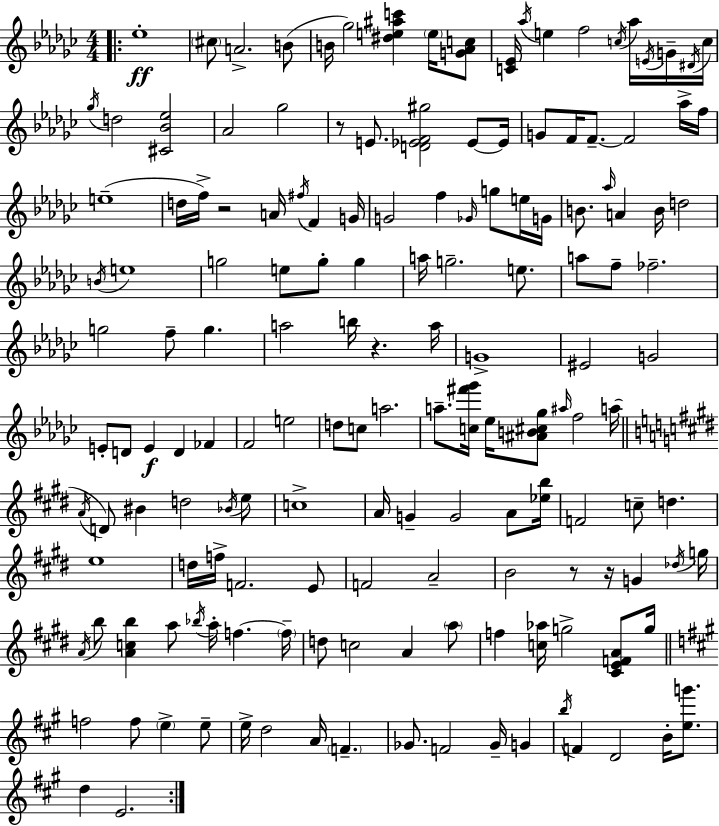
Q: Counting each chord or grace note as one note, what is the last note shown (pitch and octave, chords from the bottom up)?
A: E4